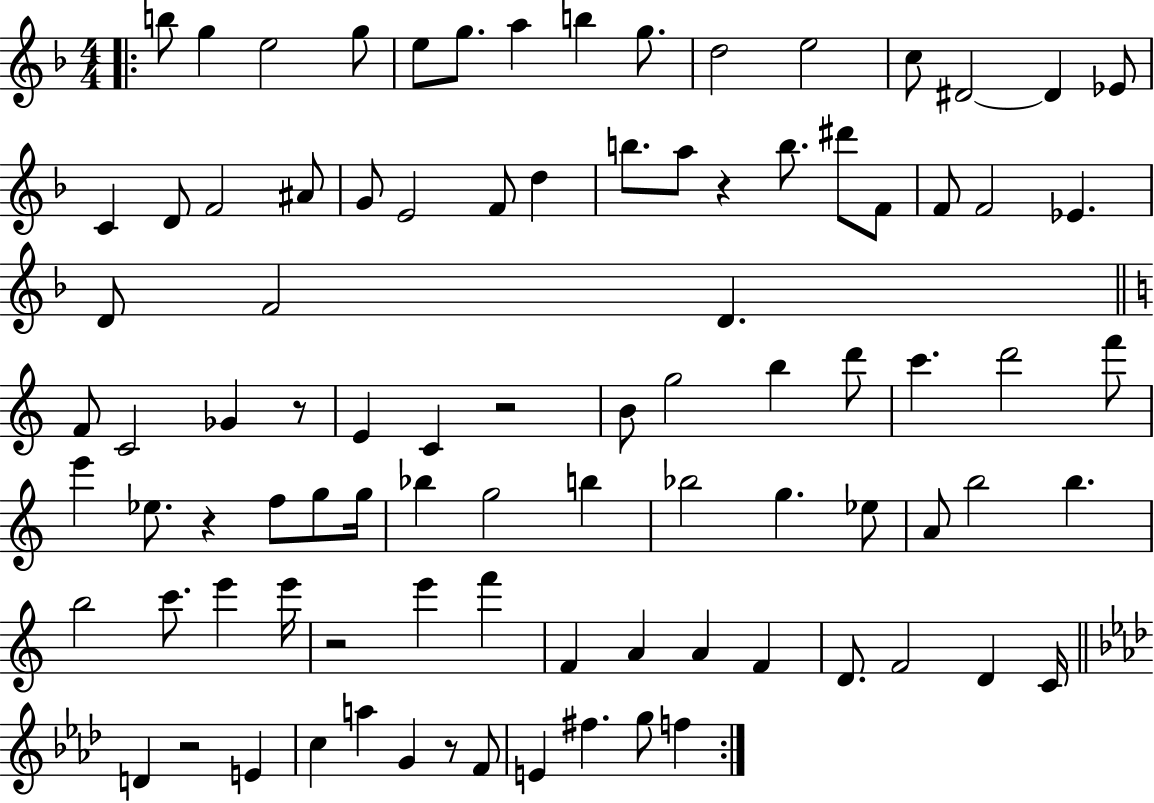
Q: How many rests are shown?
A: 7